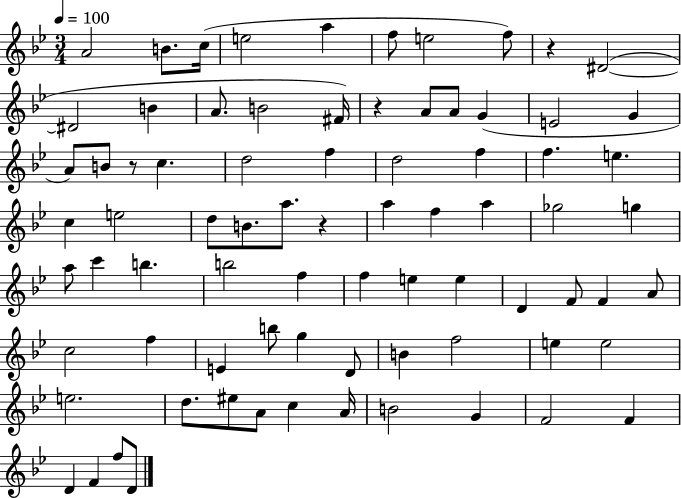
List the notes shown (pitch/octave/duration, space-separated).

A4/h B4/e. C5/s E5/h A5/q F5/e E5/h F5/e R/q D#4/h D#4/h B4/q A4/e. B4/h F#4/s R/q A4/e A4/e G4/q E4/h G4/q A4/e B4/e R/e C5/q. D5/h F5/q D5/h F5/q F5/q. E5/q. C5/q E5/h D5/e B4/e. A5/e. R/q A5/q F5/q A5/q Gb5/h G5/q A5/e C6/q B5/q. B5/h F5/q F5/q E5/q E5/q D4/q F4/e F4/q A4/e C5/h F5/q E4/q B5/e G5/q D4/e B4/q F5/h E5/q E5/h E5/h. D5/e. E#5/e A4/e C5/q A4/s B4/h G4/q F4/h F4/q D4/q F4/q F5/e D4/e